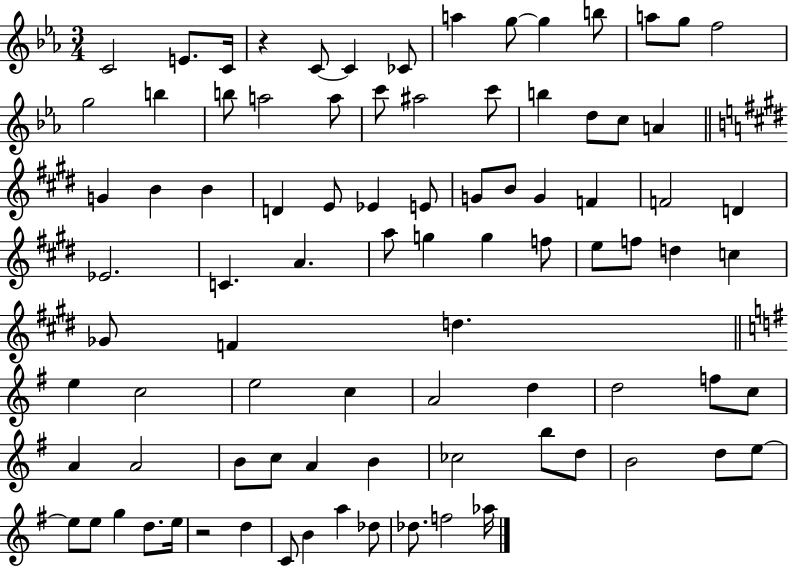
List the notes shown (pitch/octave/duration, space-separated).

C4/h E4/e. C4/s R/q C4/e C4/q Cb4/e A5/q G5/e G5/q B5/e A5/e G5/e F5/h G5/h B5/q B5/e A5/h A5/e C6/e A#5/h C6/e B5/q D5/e C5/e A4/q G4/q B4/q B4/q D4/q E4/e Eb4/q E4/e G4/e B4/e G4/q F4/q F4/h D4/q Eb4/h. C4/q. A4/q. A5/e G5/q G5/q F5/e E5/e F5/e D5/q C5/q Gb4/e F4/q D5/q. E5/q C5/h E5/h C5/q A4/h D5/q D5/h F5/e C5/e A4/q A4/h B4/e C5/e A4/q B4/q Cb5/h B5/e D5/e B4/h D5/e E5/e E5/e E5/e G5/q D5/e. E5/s R/h D5/q C4/e B4/q A5/q Db5/e Db5/e. F5/h Ab5/s